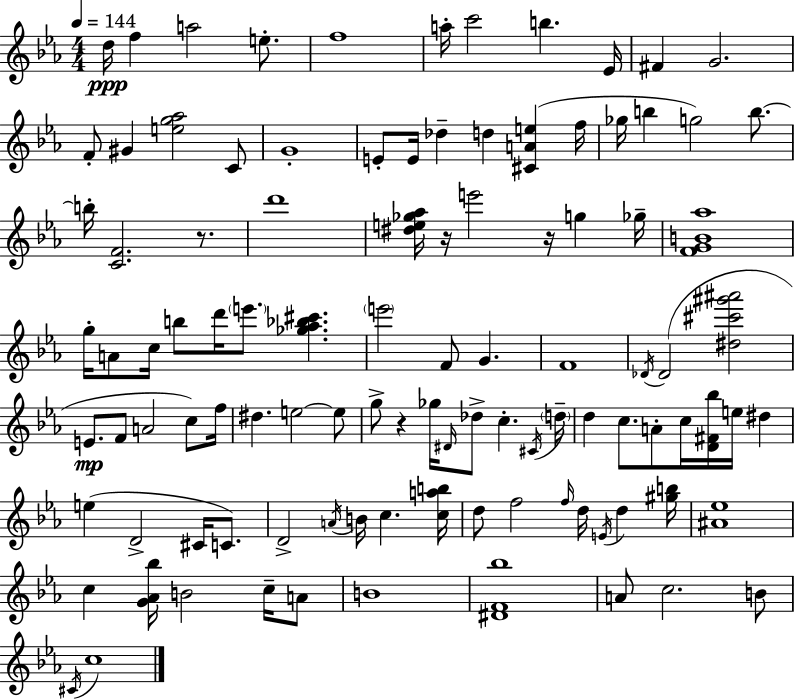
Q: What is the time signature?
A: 4/4